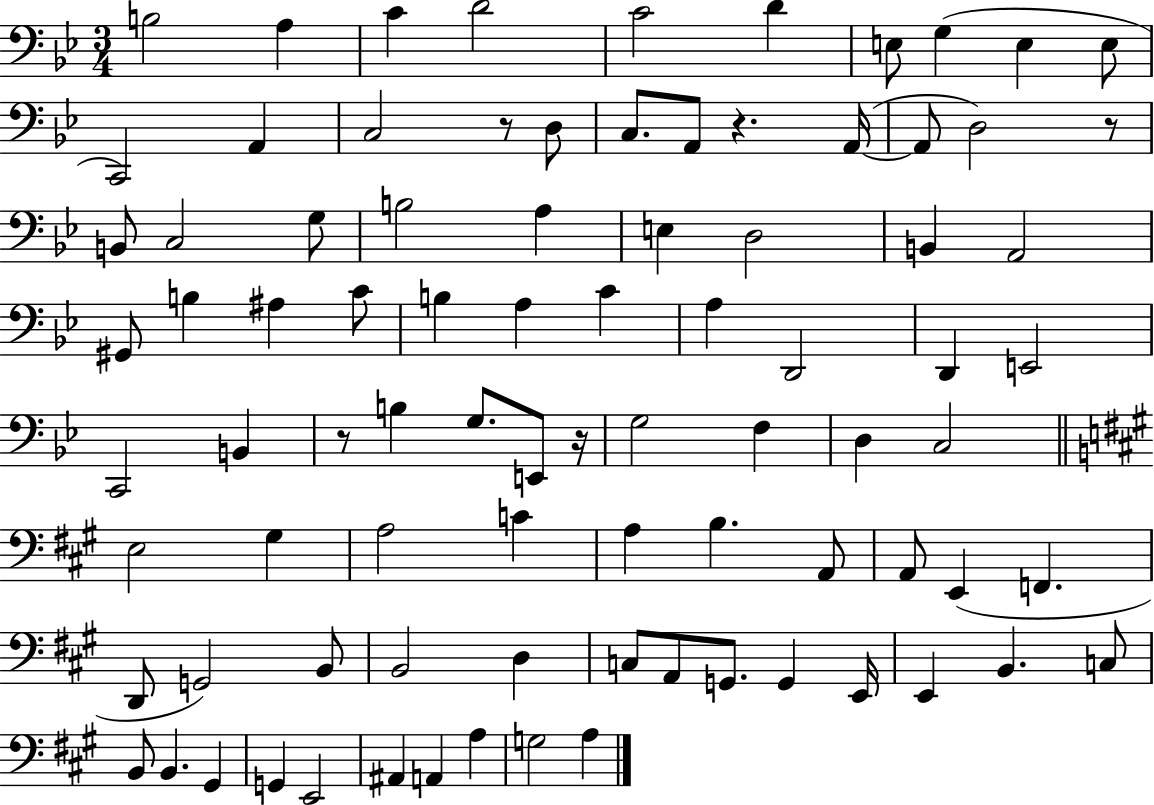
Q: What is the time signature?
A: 3/4